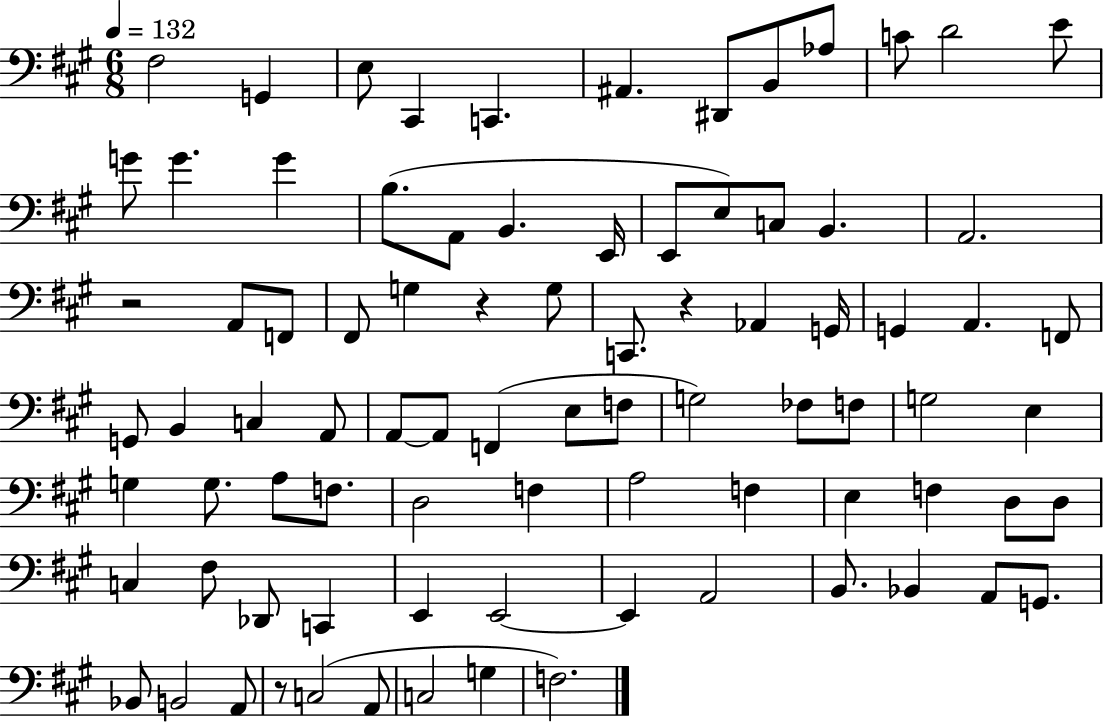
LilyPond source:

{
  \clef bass
  \numericTimeSignature
  \time 6/8
  \key a \major
  \tempo 4 = 132
  fis2 g,4 | e8 cis,4 c,4. | ais,4. dis,8 b,8 aes8 | c'8 d'2 e'8 | \break g'8 g'4. g'4 | b8.( a,8 b,4. e,16 | e,8 e8) c8 b,4. | a,2. | \break r2 a,8 f,8 | fis,8 g4 r4 g8 | c,8. r4 aes,4 g,16 | g,4 a,4. f,8 | \break g,8 b,4 c4 a,8 | a,8~ a,8 f,4( e8 f8 | g2) fes8 f8 | g2 e4 | \break g4 g8. a8 f8. | d2 f4 | a2 f4 | e4 f4 d8 d8 | \break c4 fis8 des,8 c,4 | e,4 e,2~ | e,4 a,2 | b,8. bes,4 a,8 g,8. | \break bes,8 b,2 a,8 | r8 c2( a,8 | c2 g4 | f2.) | \break \bar "|."
}